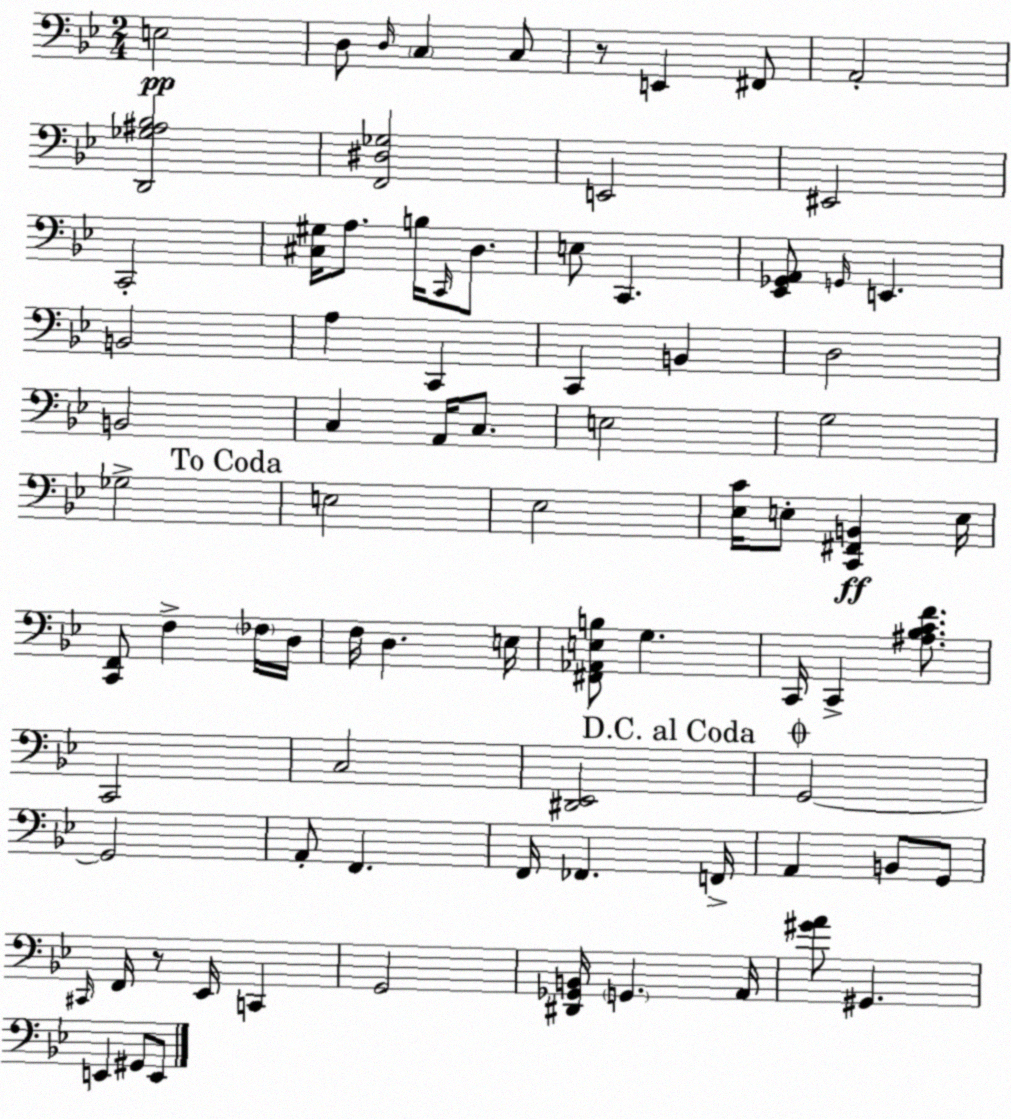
X:1
T:
M:2/4
L:1/8
K:Bb clef=bass
!pp!=E,4 | D, {D,/2} C,2 C, | z =E,,2 ^F,, | .A,,4 |
[D,,_G,^A,B,]4 | [F,,^D,_G,]4 | =E,,4 | ^E,,4 |
.C,,4 | [^C,^G,]/2 A,3/2 =B,/2 {=C,,/2} D,3/2 | =E, C,,3 | [E,,_G,,A,,] {=G,,/2} =E,,3 |
=B,,4 | A,2 C,,2 | C,,2 =B,,2 | D,4 |
=B,,4 | C,2 A,,/2 C,3/2 | =E,4 | G,4 |
!accent!_G,4 "^To Coda"| =E,4 | E,4 | [E,C]/2 .=E, !ff![C,,^F,,=B,,]2 =E,/2 |
[C,,F,,] !accent!F,2 _F,/2 D,/2 | F,/2 D,3 =E,/2 | [^F,,_A,,=E,=B,] G,3 | C,,/2 !accent!C,,2 [^A,B,CF]3/2 |
C,,4 | C,4 | [^D,,E,,]4 "^D.C. al Coda"| !coda!G,,4- |
G,,4 | .A,, F,,3 | F,,/2 _F,,3 !accent!=F,,/2 | A,,2 =B,, G,, |
{^C,,/2} F,,/2 z E,,/2 =C,,2 | G,,4 | [^D,,_G,,=B,,]/2 =G,,3 A,,/2 | [^GA] ^G,,3 |
=E,,2 ^G,, =E,, |]